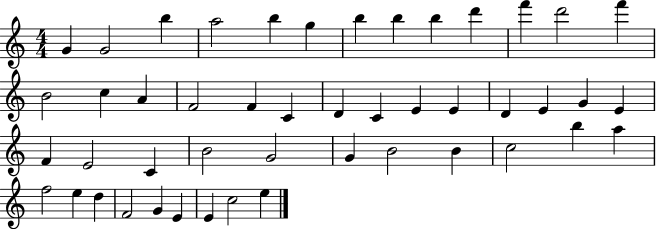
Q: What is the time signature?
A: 4/4